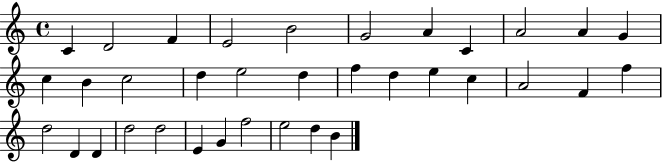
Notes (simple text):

C4/q D4/h F4/q E4/h B4/h G4/h A4/q C4/q A4/h A4/q G4/q C5/q B4/q C5/h D5/q E5/h D5/q F5/q D5/q E5/q C5/q A4/h F4/q F5/q D5/h D4/q D4/q D5/h D5/h E4/q G4/q F5/h E5/h D5/q B4/q